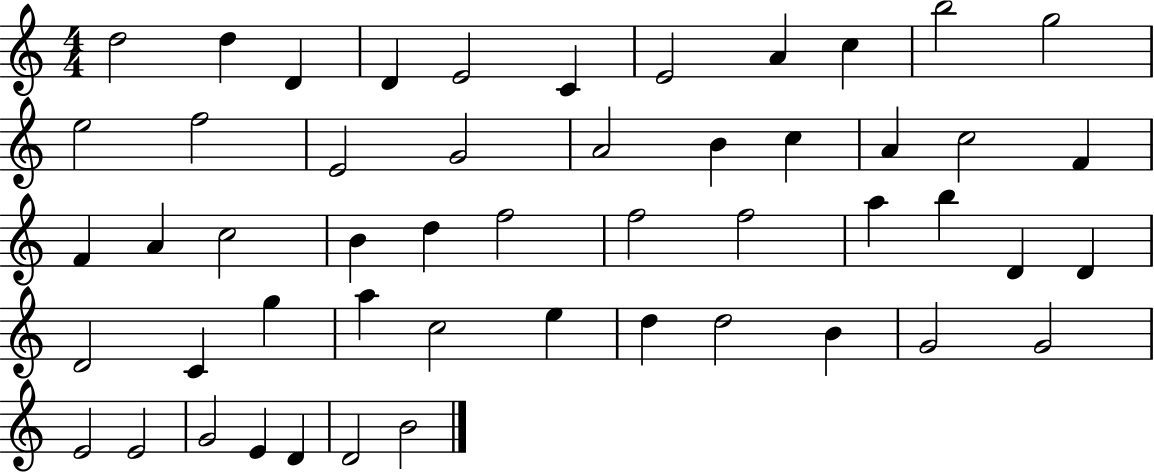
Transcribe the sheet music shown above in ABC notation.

X:1
T:
M:4/4
L:1/8
K:C
d4 d2 D2 | D2 E4 C2 | E4 A2 c2 | b4 g4 |
e4 f4 | E4 G4 | A4 B2 c2 | A2 c4 F2 |
F2 A2 c4 | B2 d2 f4 | f4 f4 | a2 b2 D2 D2 |
D4 C2 g2 | a2 c4 e2 | d2 d4 B2 | G4 G4 |
E4 E4 | G4 E2 D2 | D4 B4 |]